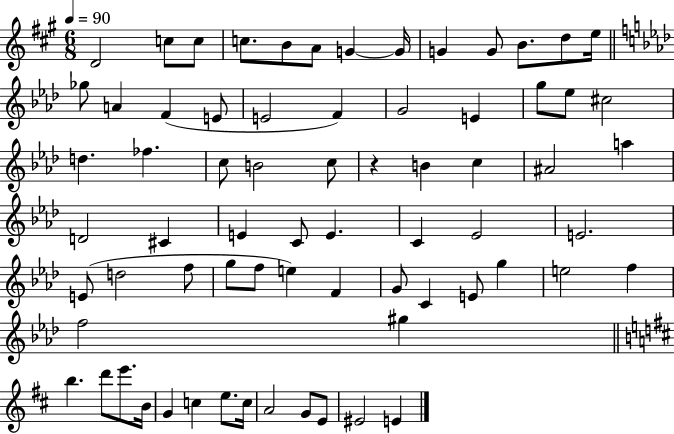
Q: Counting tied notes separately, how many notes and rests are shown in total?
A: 70